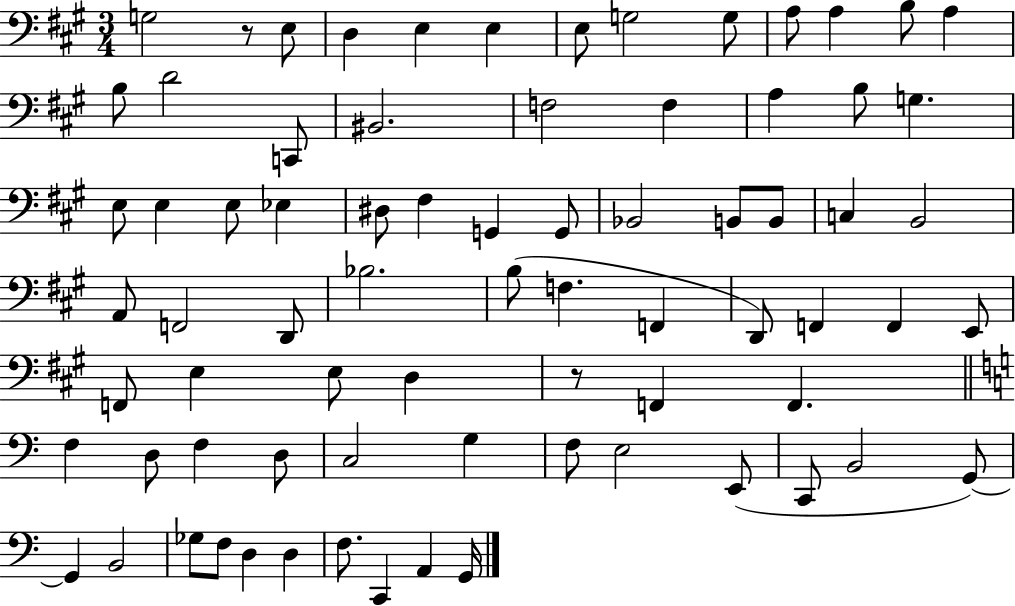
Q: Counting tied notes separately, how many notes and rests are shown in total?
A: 75